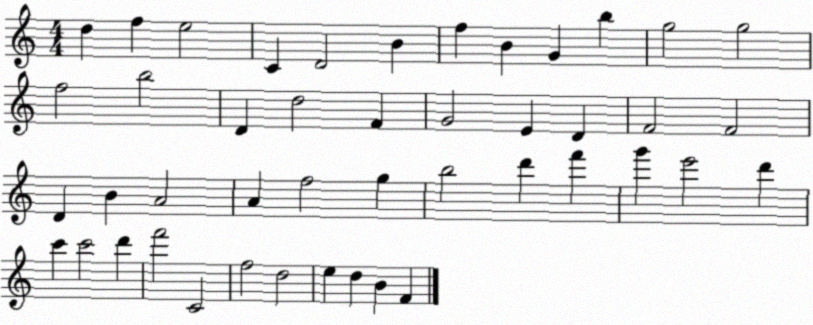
X:1
T:
M:4/4
L:1/8
K:C
d2 f2 e4 | C2 D4 B2 | f2 B2 G2 b2 | g4 g4 |
f4 b4 | D2 d4 F2 | G4 E2 D2 | F4 F4 |
D2 B2 A4 | A2 f4 g2 | b4 d'2 f'2 | g'2 e'4 d'2 |
c'2 c'4 d'2 | f'4 C4 | f4 d4 | e2 d2 B2 F2 |]